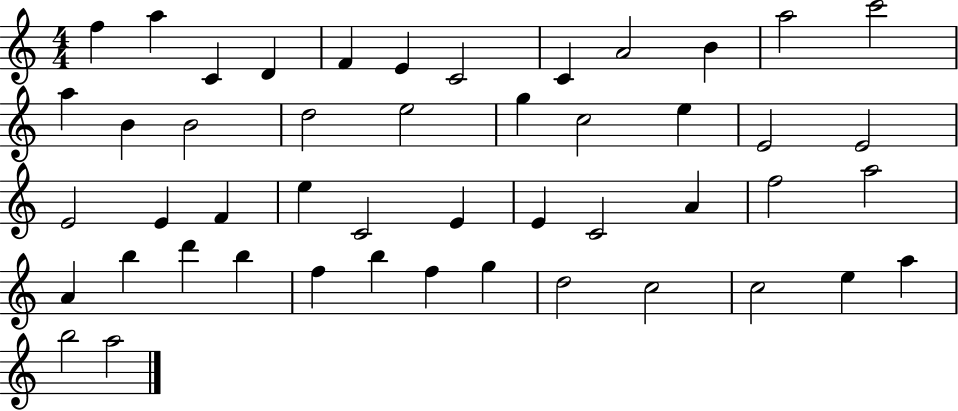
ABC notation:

X:1
T:
M:4/4
L:1/8
K:C
f2 a2 C2 D2 | F2 E2 C4 | C2 A4 B2 | a4 c'4 |
a2 B2 B4 | d4 e4 | g2 c4 e2 | E4 E4 |
E4 E2 F2 | e2 C4 E2 | E2 C4 A2 | f4 a4 |
A2 b2 d'2 b2 | f2 b2 f2 g2 | d4 c4 | c4 e2 a2 |
b4 a4 |]